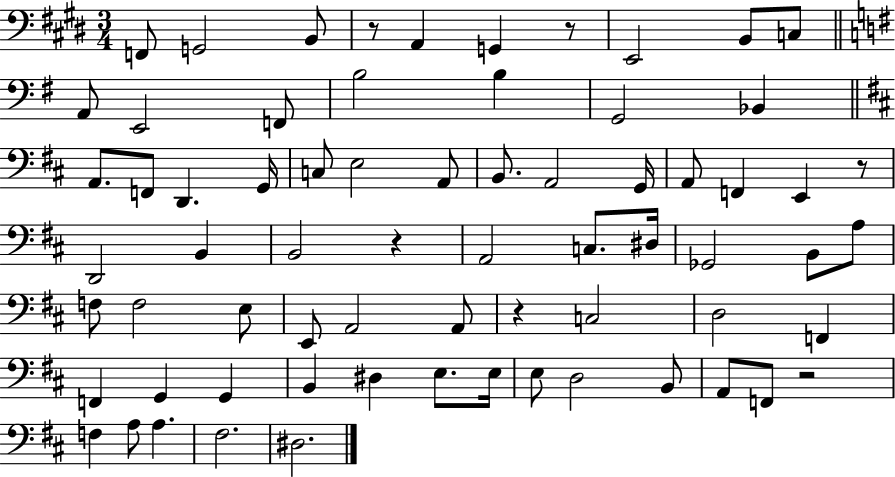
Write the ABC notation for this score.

X:1
T:
M:3/4
L:1/8
K:E clef=bass
=F,, =G,,4 B,, | z A,,2 =G,,2 z | E,,4 B,, =C, ||
K:Em clef=bass
A,, E,,4 =F,, | B,4 B,2 | G,,4 _B,,2 ||
K:D clef=bass
A,,3/2 =F,, D,,3 G,,/2 | =C, E,4 A,, | B,,3/2 A,,4 G,,/2 | A,, =F,,2 E,,2 z |
D,,4 B,,2 | B,,4 z2 | A,,4 =C,3/2 ^D,/2 | _G,,4 B,, A, |
=F, =F,4 E, | E,, A,,4 A,, | z2 =C,4 | D,4 =F,,2 |
=F,,2 G,,2 G,,2 | B,,2 ^D,2 E,3/2 E,/2 | E, D,4 B,, | A,, =F,, z4 |
=F,2 A, A,3 | F,6 | ^D,6 |]